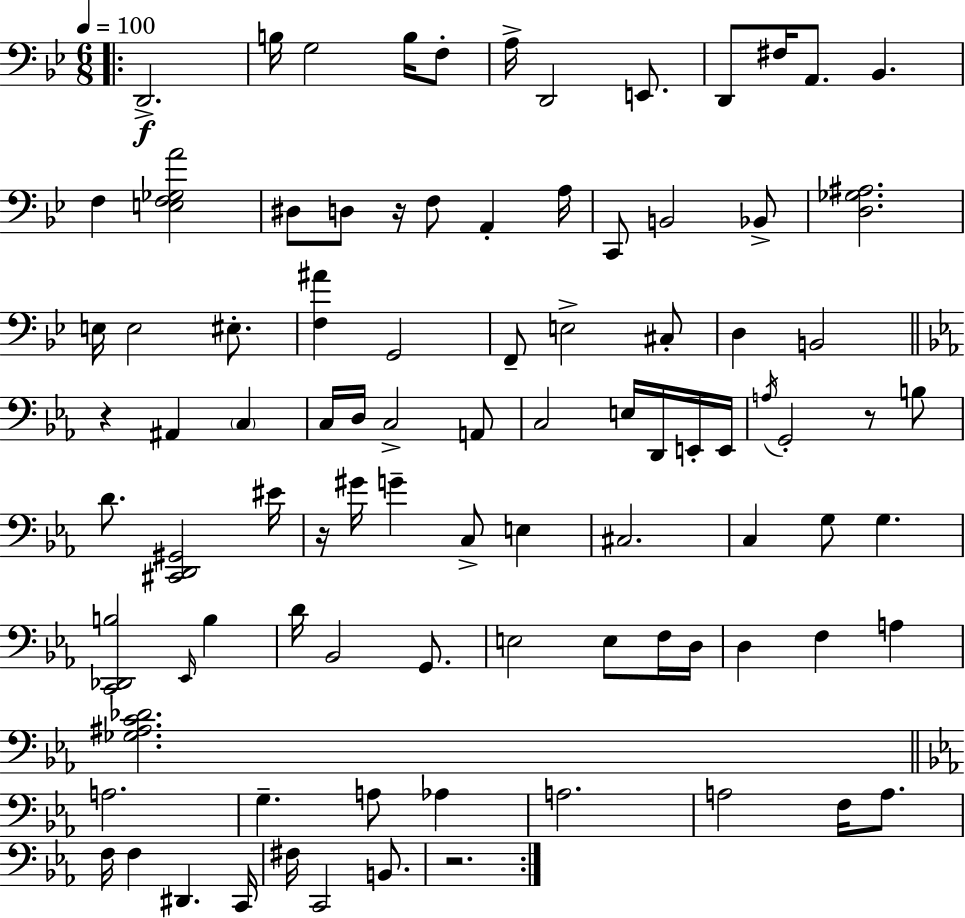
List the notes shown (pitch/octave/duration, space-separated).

D2/h. B3/s G3/h B3/s F3/e A3/s D2/h E2/e. D2/e F#3/s A2/e. Bb2/q. F3/q [E3,F3,Gb3,A4]/h D#3/e D3/e R/s F3/e A2/q A3/s C2/e B2/h Bb2/e [D3,Gb3,A#3]/h. E3/s E3/h E#3/e. [F3,A#4]/q G2/h F2/e E3/h C#3/e D3/q B2/h R/q A#2/q C3/q C3/s D3/s C3/h A2/e C3/h E3/s D2/s E2/s E2/s {A3/s} G2/h R/e B3/e D4/e. [C#2,D2,G#2]/h E#4/s R/s G#4/s G4/q C3/e E3/q C#3/h. C3/q G3/e G3/q. [C2,Db2,B3]/h {Eb2/s} B3/q D4/s Bb2/h G2/e. E3/h E3/e F3/s D3/s D3/q F3/q A3/q [Gb3,A#3,C4,Db4]/h. A3/h. G3/q. A3/e Ab3/q A3/h. A3/h F3/s A3/e. F3/s F3/q D#2/q. C2/s F#3/s C2/h B2/e. R/h.